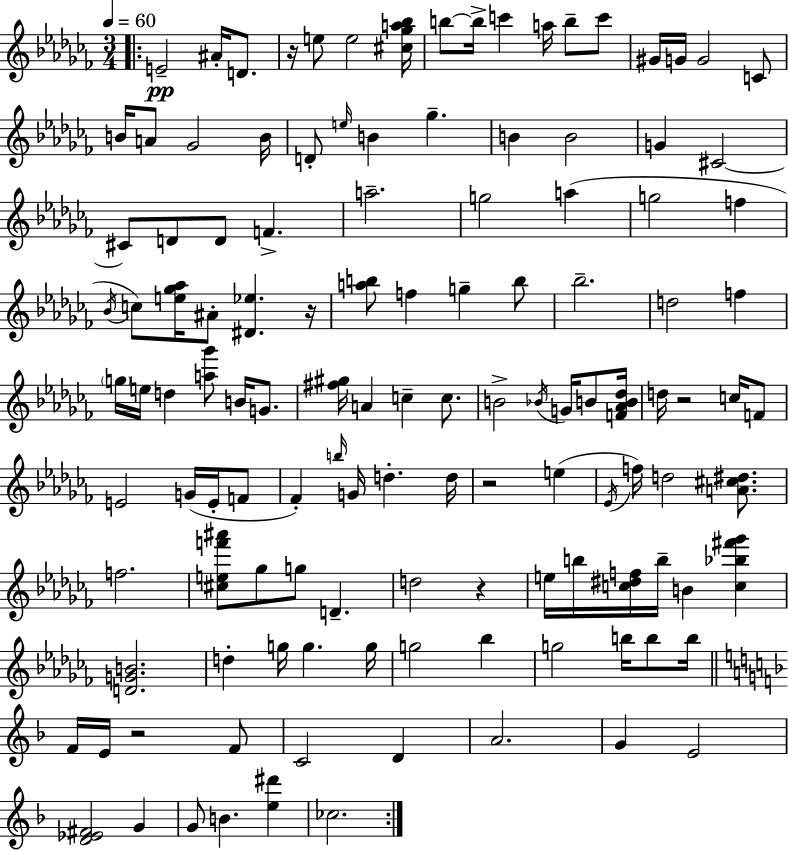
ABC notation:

X:1
T:
M:3/4
L:1/8
Q:1/4=60
K:Abm
|: !pp!!tenuto!=E4 .^A/2 =D3/2 | z/2 =e =e4 [^cg=ab]/2 | =b- !accent!=b/2 =c'2 =a/2 !tenuto!=b =c' | ^G/2 =G/2 =G4 =C |
=B/2 =A G4 =B/2 | .=D {=e/2} =B2 !tenuto!g3 | =B2 =B4 | =G2 ^C4- |
^C =D =D !accent!=F3 | !tenuto!=a6 | =g4 (=a2 | =g4 =f2 |
{/B/2} =c) [=ega]/2 .^A [^D_e]3 z/2 | [=a=b] =f2 !tenuto!=g2 =b | !tenuto!b6 | =d4 =f2 |
=g/2 =e/2 =d2 [=a_g'] =B/2 =G3/2 | [^f^g]/2 =A2 !tenuto!=c2 =c3/2 | !accent!=B4 {/_B/2} =G/2 =B [=FA=Bd]/2 | =d/2 z4 =c/2 =F |
=E4 (=G/2 .=E/2 =F | .F2) {=b/2} =G/2 .=d3 =d/2 | z4 (=e2 | {/E/2} =f/2) =d4 [=A^c^d]3/2 |
=f6 | [^c=e=f'^a'] g =g !tenuto!=D3 | =d4 z2 | =e/2 =b/2 [=c^d=f]/2 !tenuto!=b/2 =B2 [=c_b^f'g']2 |
[=D=G=B]6 | .=d2 =g/2 =g3 =g/2 | =g4 b2 | =g4 =b/2 =b =b/2 ||
K:F
F/2 E/2 z4 F | C4 D2 | A6 | G2 E4 |
[D_E^F]4 G2 | G =B3 [e^d']2 | _c6 :|